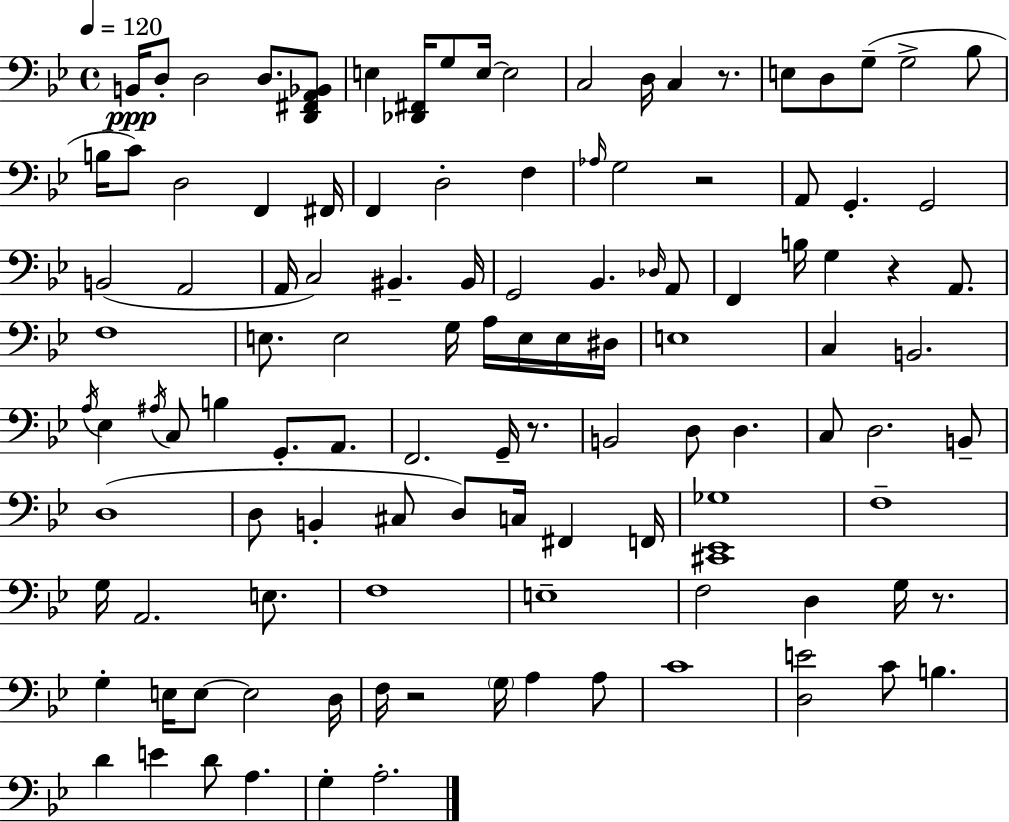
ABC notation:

X:1
T:
M:C
L:1/8
Q:1/4=120
K:Gm clef=bass
!ppp!=B,,/2 .D, D,4 D,3/2 [D,,^F,,A,,_B,,] | =E,2 [_D,,^F,,]/2 G, =E,/2- =E,4 | C,4 D,/2 C,2 z3/2 | =E, D, (!tenuto!G, !accent!G,4 B, |
=B,/2 C) D,4 F,,2 ^F,,/2 | F,,2 .D,4 F,2 | {_A,/2} G,4 z4 | A,, .G,,3 G,,4 |
(=B,,4 A,,4 | A,,/2 C,4) !tenuto!^B,,3 ^B,,/2 | G,,4 B,,3 {_D,/2} A,, | F,,2 =B,/2 G,2 z2 A,,3/2 |
F,8 | =E,3/2 =E,4 G,/2 A,/2 =E,/2 =E,/2 ^D,/2 | =E,8 | C,2 =B,,6 |
{/A,/2} E,2 {/^A,/2} C, =B,2 .G,,3/2 =A,,3/2 | F,,6 !tenuto!G,,/2 z3/2 | =B,,4 D, D,3 | C, D,6 !tenuto!=B,, |
(D,8 | D, .=B,,2 ^C, D,) =C,/2 ^F,,2 =F,,/2 | [^C,,E,,_G,]8 | !tenuto!F,8 |
G,/2 A,,6 =E,3/2 | F,8 | !tenuto!=E,8 | F,4 D,2 G,/2 z3/2 |
.G,2 =E,/2 =E,- =E,4 D,/2 | F,/2 z4 G,/2 A,2 A, | C8 | [D,=E]4 C =B,3 |
D2 =E2 D A,3 | .G,2 .A,6 |]